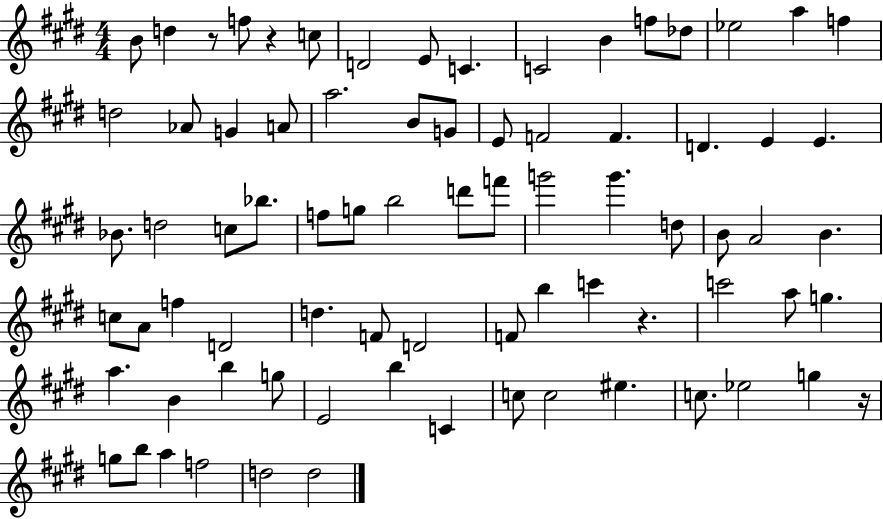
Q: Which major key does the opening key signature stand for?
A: E major